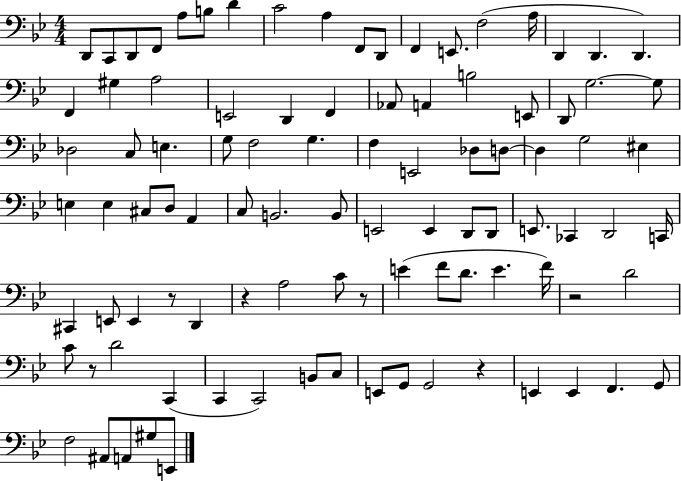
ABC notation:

X:1
T:
M:4/4
L:1/8
K:Bb clef=bass
D,, C,, D,, F,, A, =B, D2 | C4 A,2 F,, D,, | F,,2 =E,,3/2 (F,4 A,/2 | D,,2 D,,3 D,,3) |
F,,2 ^G,2 A,4 | =E,,4 D,,2 F,,2 | _A,, =A,,2 =B,4 =E,, | D,, G,6- G, |
_D,4 C, =E,3 | G, F,4 G,3 | F,2 =E,,4 _D, =D,- | D,2 G,4 ^E,2 |
=E,2 =E,2 ^C, D, A,,2 | C, =B,,6 =B,, | =E,,4 =E,,2 D,, D,, | =E,,3/2 _C,,2 D,,4 =C,,/2 |
^C,,2 =E,, =E,,2 z D,,2 | z2 A,4 C z | (=E2 F D3/2 =E3 F/2) | z4 D4 |
C z D4 (C,,2 | C,,2 C,,4) =B,, C, | =E,, G,, G,,4 z2 | =E,,2 =E,,2 F,,3 G,, |
F,4 ^A,, =A,, ^G, =E,, |]